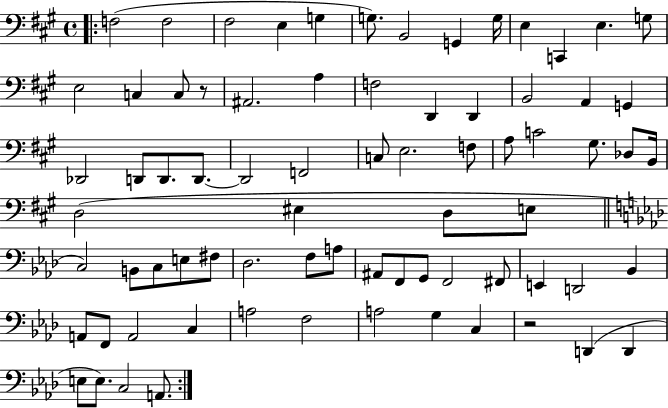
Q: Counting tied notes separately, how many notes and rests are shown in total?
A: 75